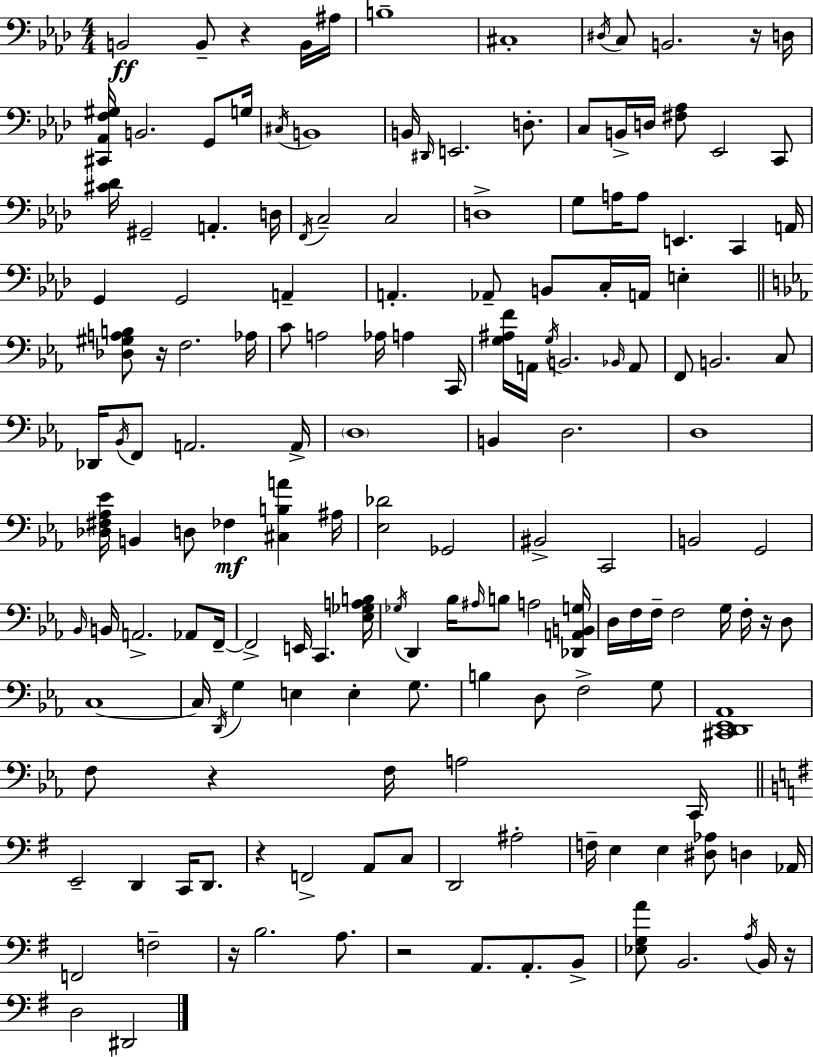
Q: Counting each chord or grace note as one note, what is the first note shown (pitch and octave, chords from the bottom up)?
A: B2